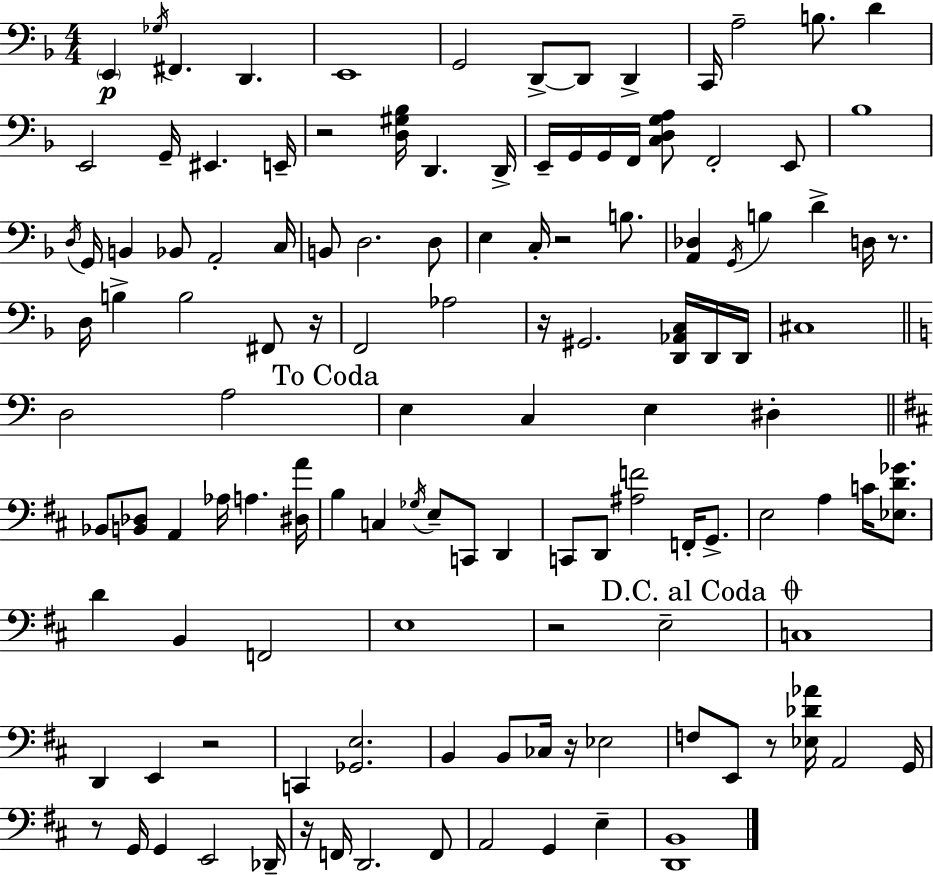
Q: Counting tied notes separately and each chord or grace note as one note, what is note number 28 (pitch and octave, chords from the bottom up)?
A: Bb3